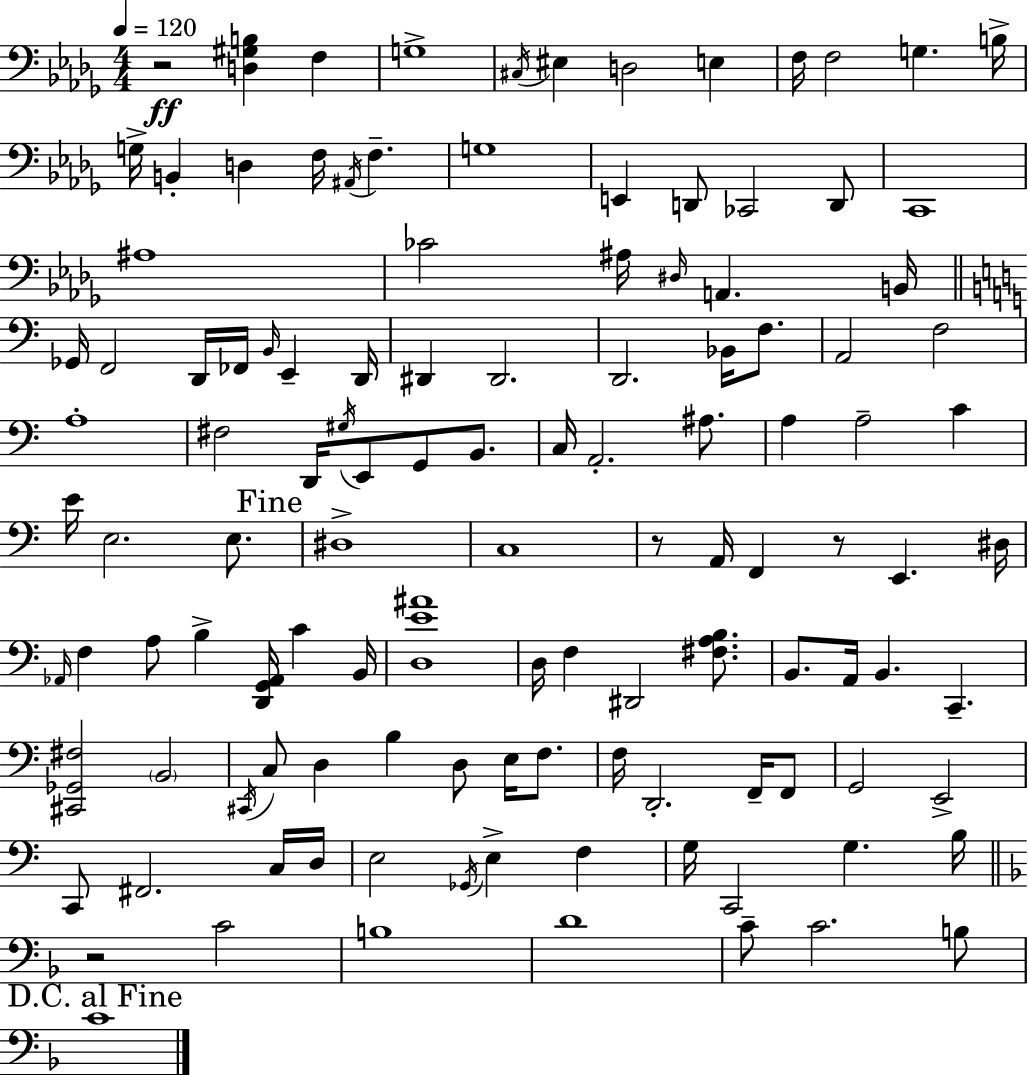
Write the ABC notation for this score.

X:1
T:
M:4/4
L:1/8
Q:1/4=120
K:Bbm clef=bass
!ff!z4 [=D,^G,=B,]2 F,2 | !accent!=G,8 | {/^C,/2} ^E,2 =D,4 =E,2 | F,/2 F,4 =G,3 !accent!=B,/2 |
!accent!=G,/2 .=B,,2 =D,2 F,/2 {/^A,,/2} !tenuto!F,3 | =G,8 | =E,,2 =D,, _C,,4 =D,, | C,,8 |
^A,8 | _C4 ^A,/2 {^D,/2} =A,,3 =B,,/2 ||
K:C clef=bass
_G,,/2 F,,4 D,,/2 _F,,/2 {B,,/2} !tenuto!E,,2 D,,/2 | ^D,,2 ^D,,6 | D,,6 _B,,/2 F,3/2 | A,,4 F,4 |
.A,8 | ^F,4 D,,/2 {/^G,/2} E,, =G,, B,,3/2 | C,/2 .A,,6 ^A,3/2 | A,2 !tenuto!A,4 C2 |
E/2 E,6 E,3/2 "^Fine"| !accent!^D,8 | C,8 | z A,,/2 F,,2 z E,,3 ^D,/2 |
{_A,,/2} F,2 =A, !accent!B,2 [D,,G,,_A,,]/2 C2 B,,/2 | [D,E^A]8 | D,/2 F,2 ^D,,4 [^F,A,B,]3/2 | B,,3/2 A,,/2 B,,3 !tenuto!C,,3 |
[^C,,_G,,^F,]4 B,,4 | {/^C,,/2} =C, D,2 B,2 D, E,/2 F,3/2 | F,/2 .D,,6 !tenuto!F,,/2 F,, | G,,4 !accent!E,,4 |
C,, ^F,,6 C,/2 D,/2 | E,4 {/_G,,/2} !accent!E,2 F,2 | G,/2 C,,4 G,3 B,/2 ||
K:Dm clef=bass
z4 C4 | =B,8 | D8 | !tenuto!C C6 =B, |
C8 "^D.C. al Fine"|]